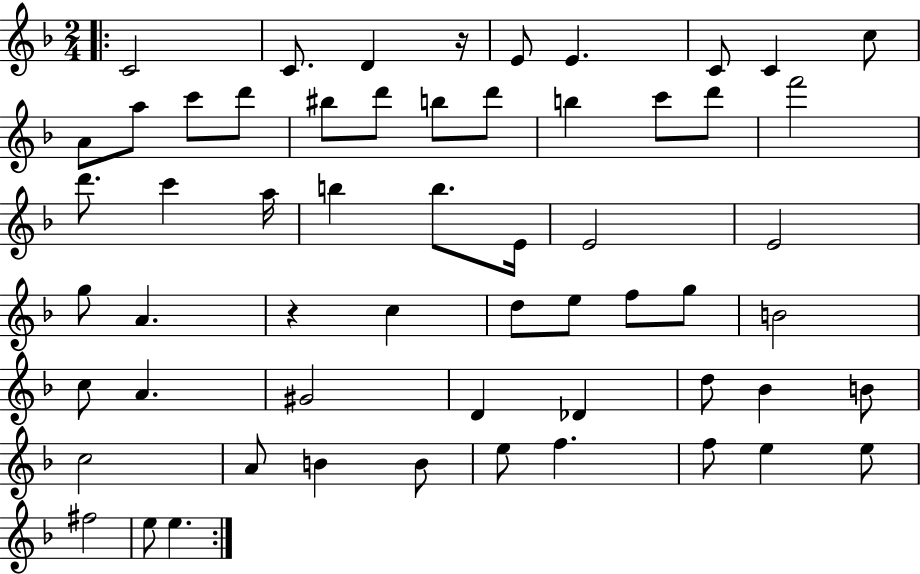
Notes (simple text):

C4/h C4/e. D4/q R/s E4/e E4/q. C4/e C4/q C5/e A4/e A5/e C6/e D6/e B#5/e D6/e B5/e D6/e B5/q C6/e D6/e F6/h D6/e. C6/q A5/s B5/q B5/e. E4/s E4/h E4/h G5/e A4/q. R/q C5/q D5/e E5/e F5/e G5/e B4/h C5/e A4/q. G#4/h D4/q Db4/q D5/e Bb4/q B4/e C5/h A4/e B4/q B4/e E5/e F5/q. F5/e E5/q E5/e F#5/h E5/e E5/q.